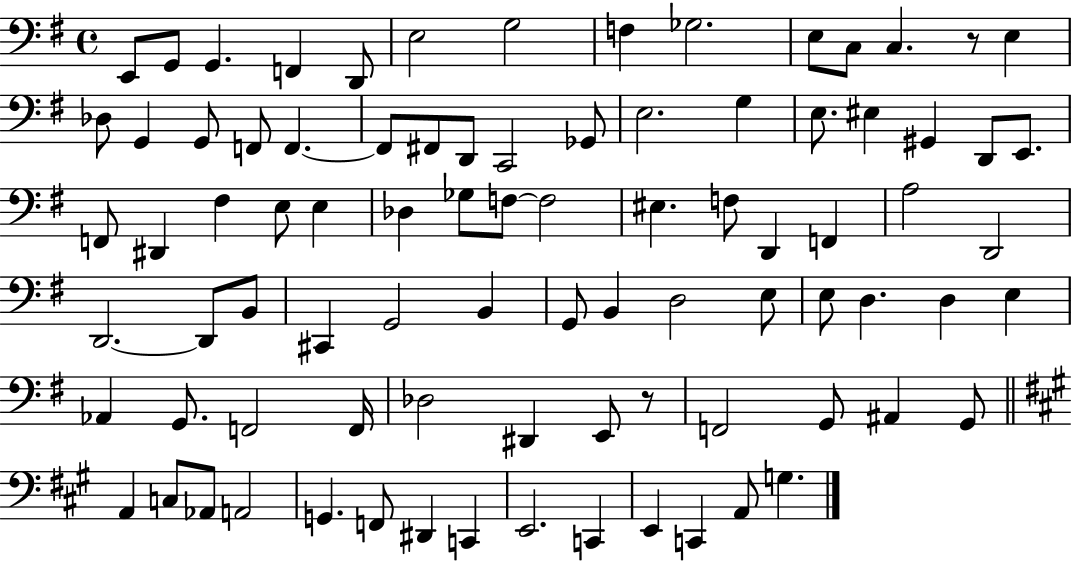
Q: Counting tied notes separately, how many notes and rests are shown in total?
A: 86